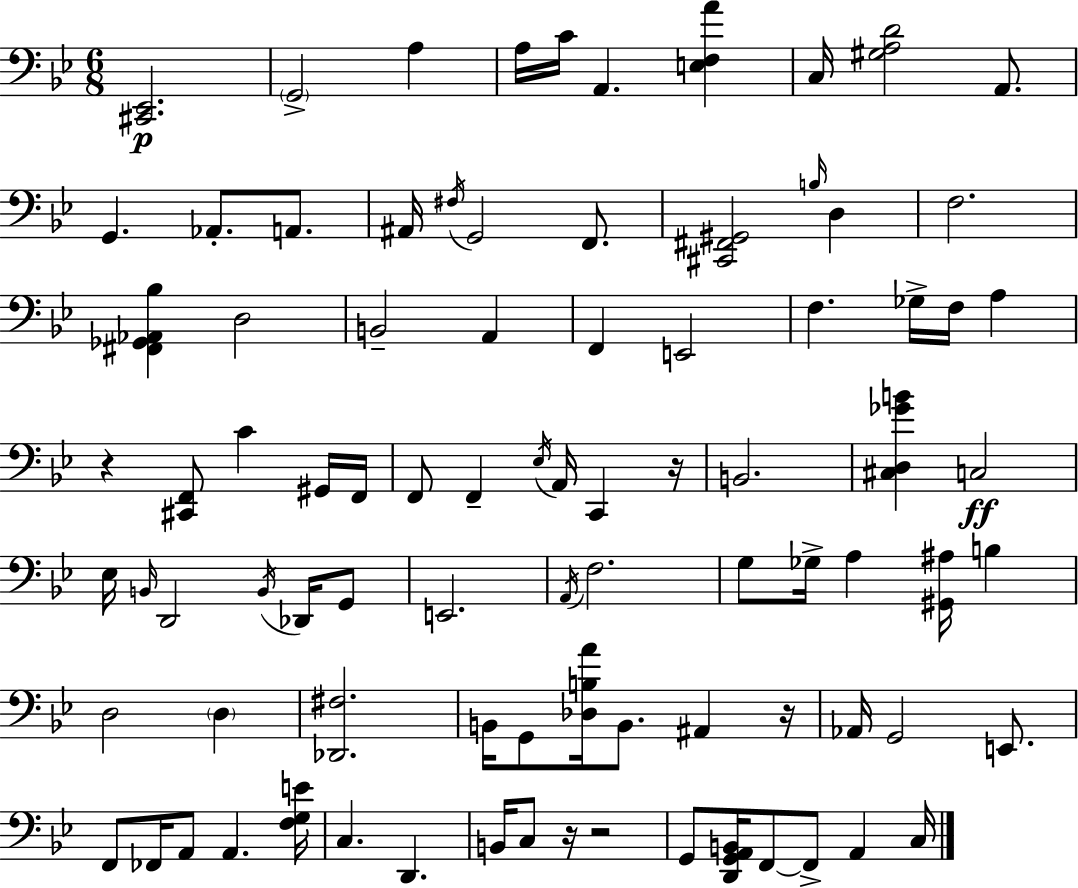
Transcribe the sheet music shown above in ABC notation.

X:1
T:
M:6/8
L:1/8
K:Gm clef=bass
!p![^C,,E,,]6 | !accent!G,,4 A,2 | A,/2 C/2 A,,3 [=E,F,A]2 | C,/2 [^G,A,D]4 A,,3/2 |
G,,3 ._A,,3/2 =A,,3/2 | ^A,,/2 {/^F,/2} G,,4 =F,,3/2 | [^C,,^F,,^G,,]4 {=B,/2} D,2 | F,6 |
[^F,,_G,,_A,,B,]2 D,4 | !tenuto!=B,,4 A,,2 | F,,2 =E,,4 | F,3 !accent!_G,/2 F,/2 A,2 |
z2 [^C,,F,,] =C2 ^G,,/2 F,,/2 | F,, !tenuto!F,,2 {/E,/2} A,,/2 C,,2 z/2 | =B,,6 | [^C,D,_G=B]2 !ff!=C,4 |
E,/2 {=B,,/2} D,,4 {/=B,,/2} _D,,/2 G,, | =E,,6 | {/A,,/2} F,6 | G, !accent!_G,/2 A,2 [^G,,^A,]/2 =B,2 |
D,4 D,2 | [_D,,^F,]6 | =B,,/2 G,, [_D,=B,A]/2 =B,,3/2 ^A,,2 z/2 | _A,,/2 G,,4 =E,,3/2 |
F,, _F,,/2 A,, A,,3 [=F,G,=E]/2 | C,3 D,,3 | =B,,/2 C, z/2 z4 | G,, [D,,G,,A,,=B,,]/2 F,,- !accent!F,, A,,2 C,/2 |]